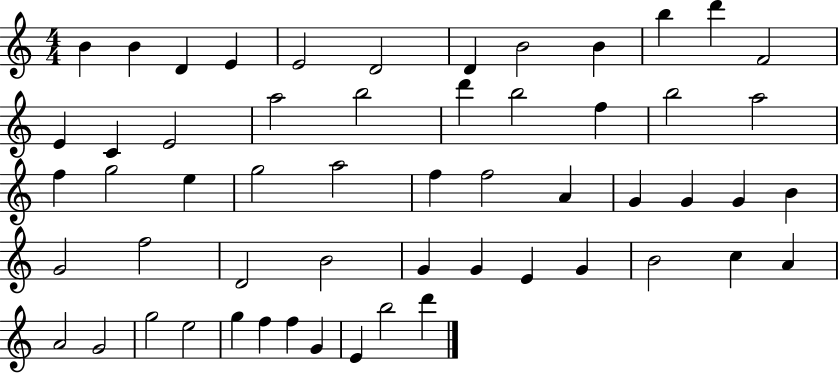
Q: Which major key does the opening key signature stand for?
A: C major